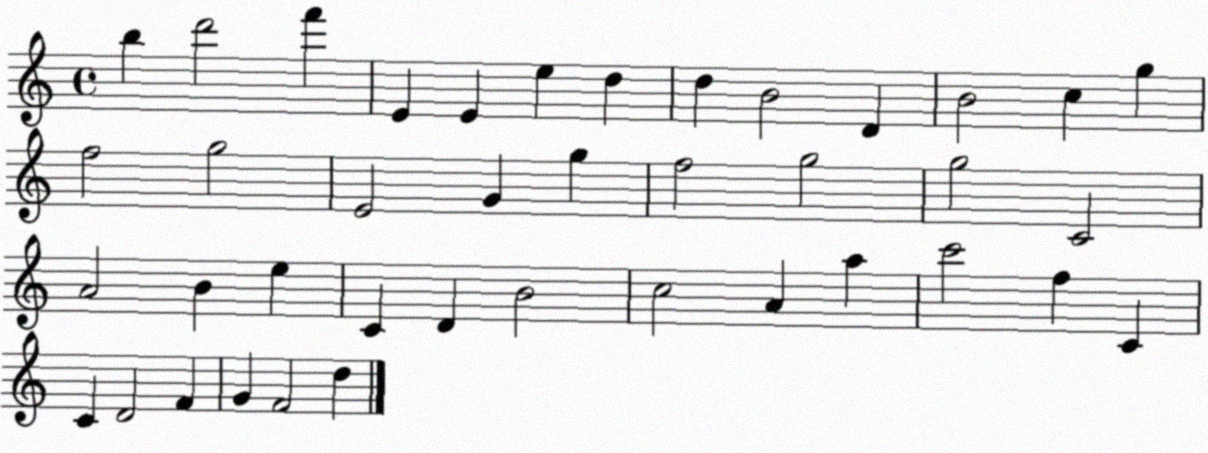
X:1
T:
M:C
L:1/8
K:C
b2 d'4 f'2 | E2 E2 e2 d2 | d2 B4 D2 | B4 c2 g2 |
f4 g4 | E4 G2 g2 | f4 g4 | g4 C4 |
A4 B2 e2 | C2 D2 B4 | c4 A2 a2 | c'4 f2 C2 |
C2 D4 F2 | G2 F4 d2 |]